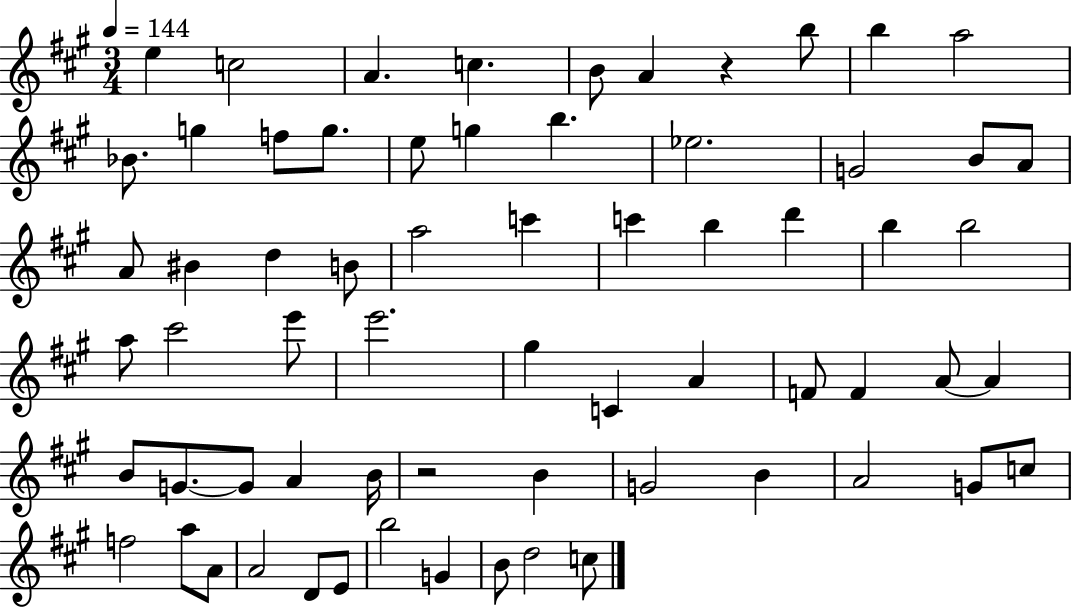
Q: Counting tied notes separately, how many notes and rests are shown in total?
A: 66